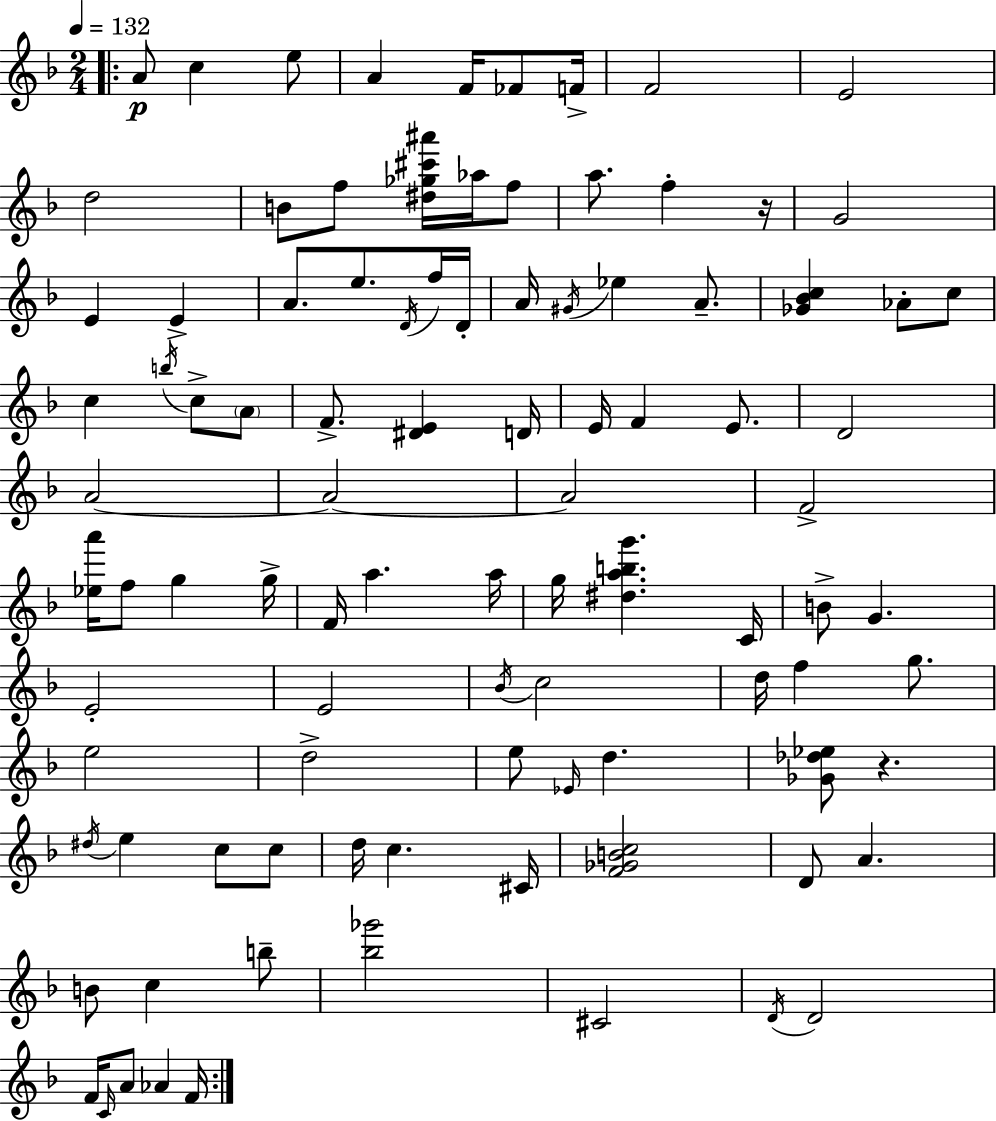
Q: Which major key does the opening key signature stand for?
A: F major